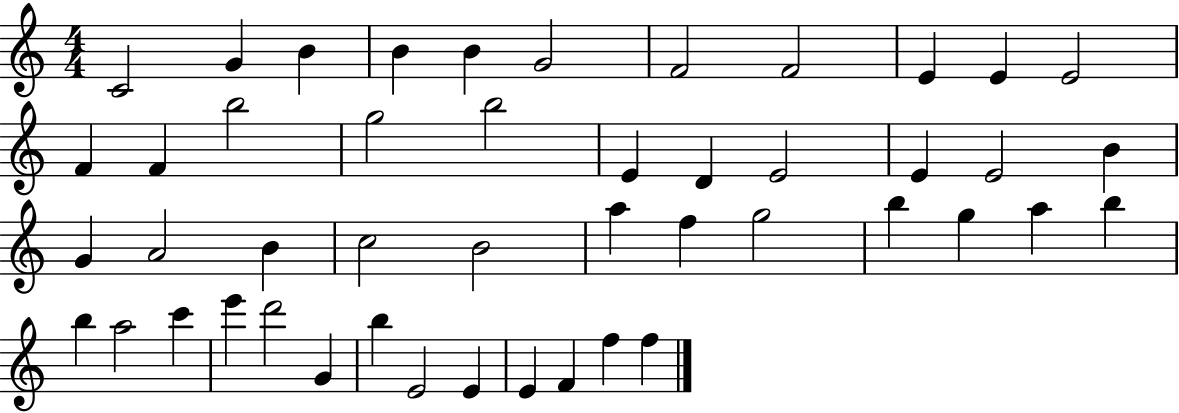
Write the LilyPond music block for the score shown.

{
  \clef treble
  \numericTimeSignature
  \time 4/4
  \key c \major
  c'2 g'4 b'4 | b'4 b'4 g'2 | f'2 f'2 | e'4 e'4 e'2 | \break f'4 f'4 b''2 | g''2 b''2 | e'4 d'4 e'2 | e'4 e'2 b'4 | \break g'4 a'2 b'4 | c''2 b'2 | a''4 f''4 g''2 | b''4 g''4 a''4 b''4 | \break b''4 a''2 c'''4 | e'''4 d'''2 g'4 | b''4 e'2 e'4 | e'4 f'4 f''4 f''4 | \break \bar "|."
}